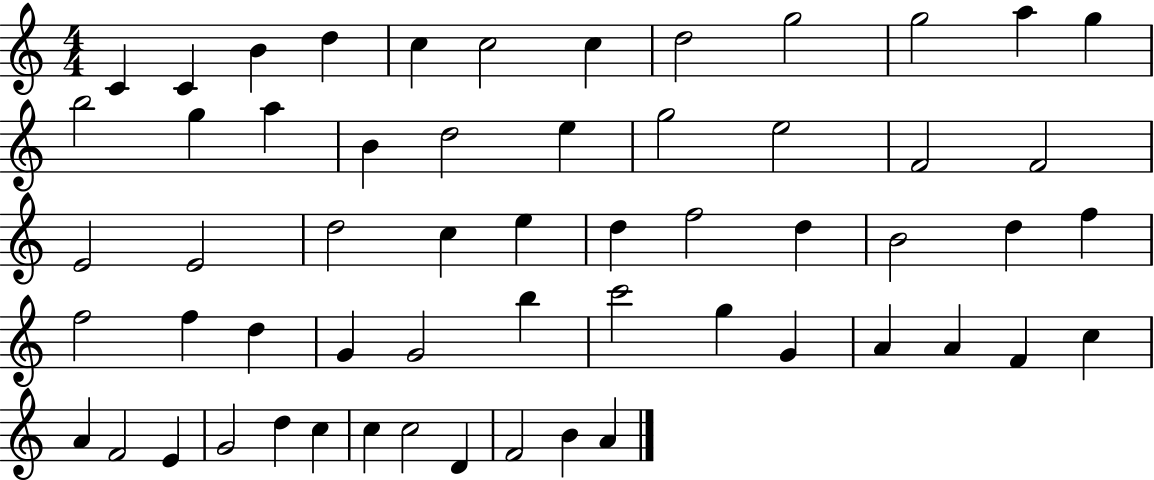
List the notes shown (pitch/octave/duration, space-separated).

C4/q C4/q B4/q D5/q C5/q C5/h C5/q D5/h G5/h G5/h A5/q G5/q B5/h G5/q A5/q B4/q D5/h E5/q G5/h E5/h F4/h F4/h E4/h E4/h D5/h C5/q E5/q D5/q F5/h D5/q B4/h D5/q F5/q F5/h F5/q D5/q G4/q G4/h B5/q C6/h G5/q G4/q A4/q A4/q F4/q C5/q A4/q F4/h E4/q G4/h D5/q C5/q C5/q C5/h D4/q F4/h B4/q A4/q